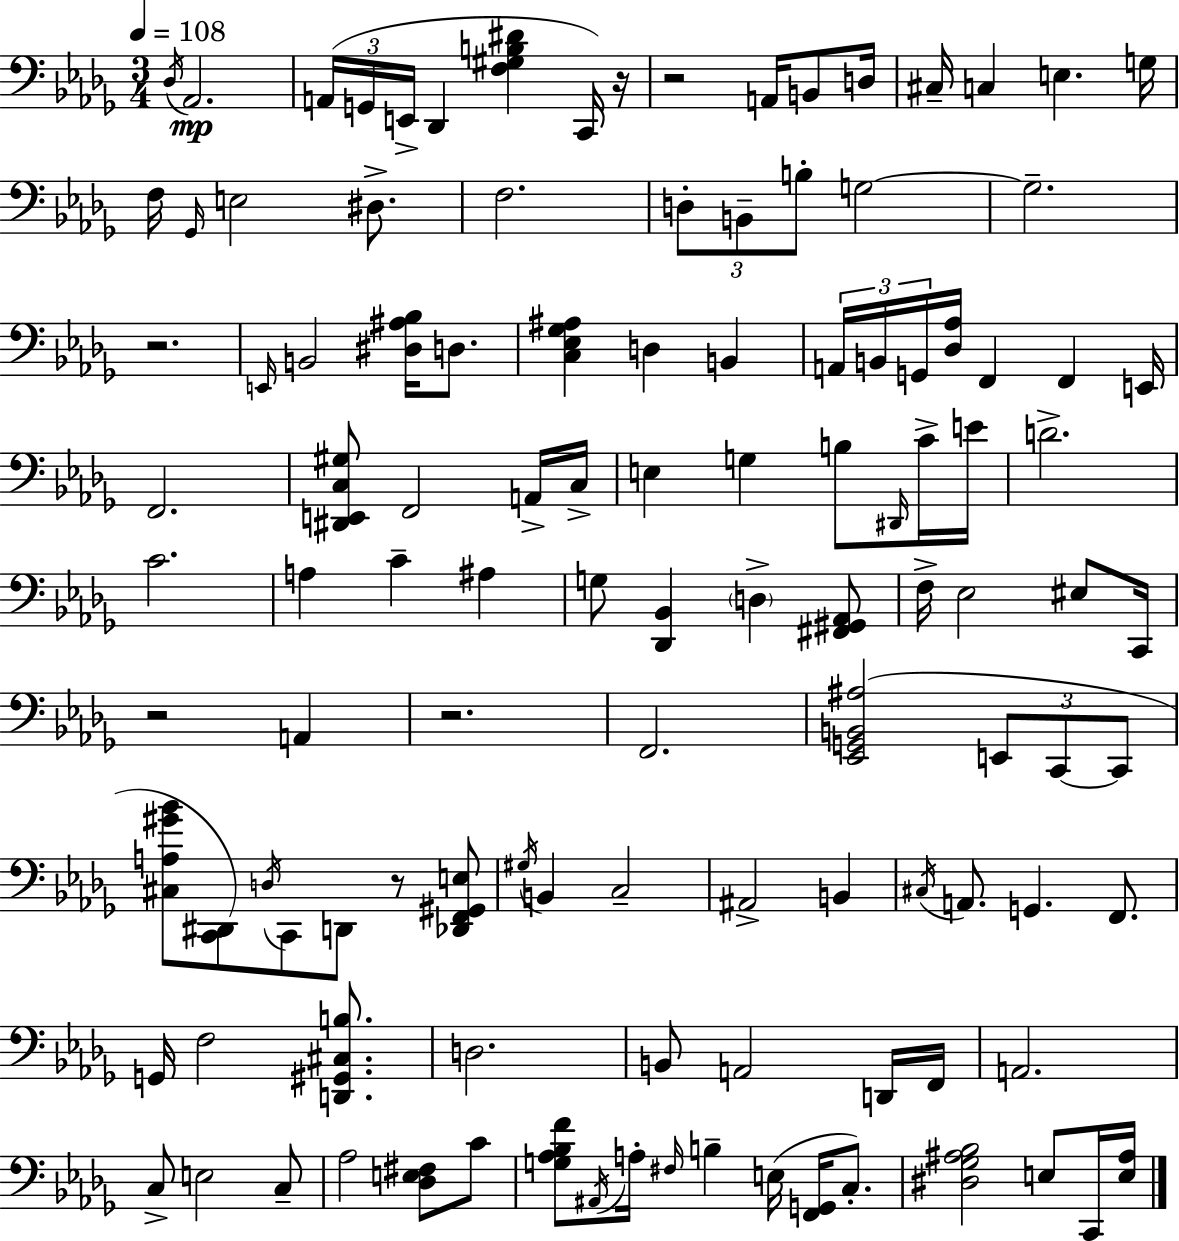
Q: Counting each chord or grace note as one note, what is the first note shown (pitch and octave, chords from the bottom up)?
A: Db3